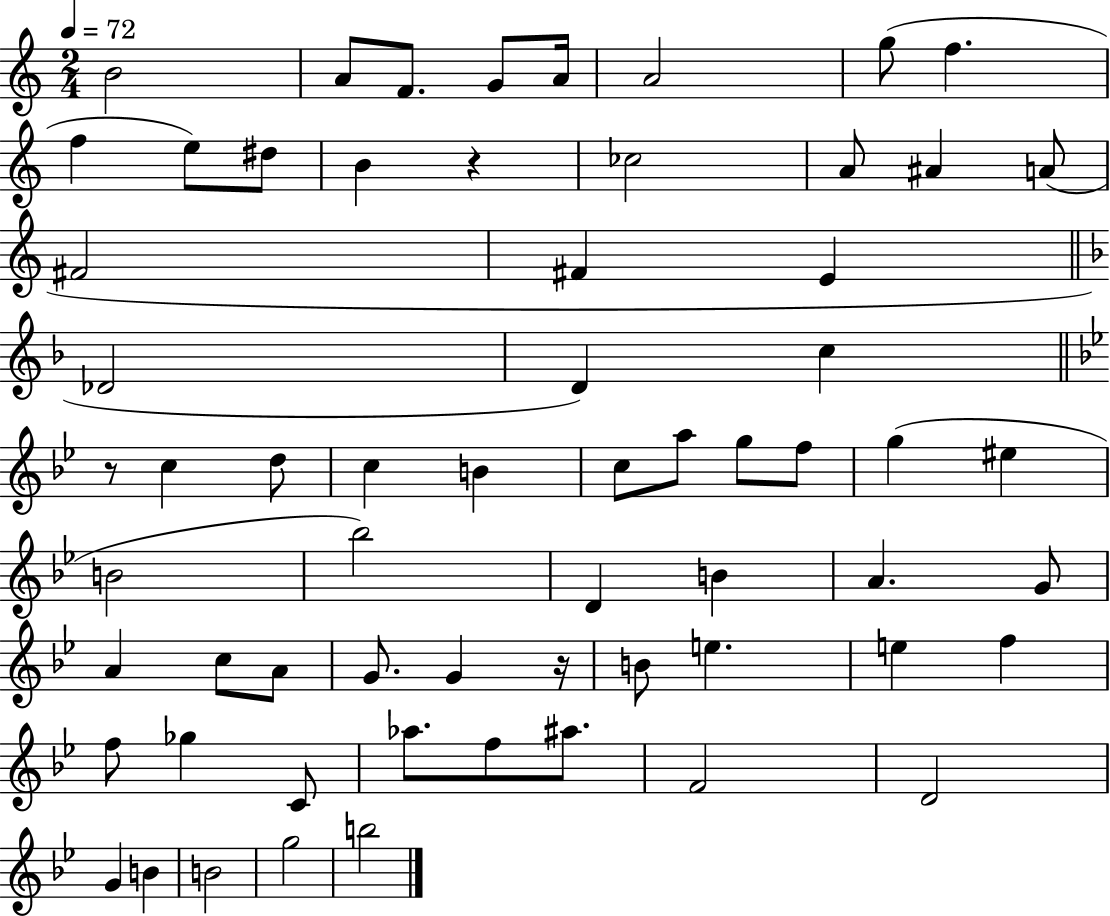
B4/h A4/e F4/e. G4/e A4/s A4/h G5/e F5/q. F5/q E5/e D#5/e B4/q R/q Cb5/h A4/e A#4/q A4/e F#4/h F#4/q E4/q Db4/h D4/q C5/q R/e C5/q D5/e C5/q B4/q C5/e A5/e G5/e F5/e G5/q E#5/q B4/h Bb5/h D4/q B4/q A4/q. G4/e A4/q C5/e A4/e G4/e. G4/q R/s B4/e E5/q. E5/q F5/q F5/e Gb5/q C4/e Ab5/e. F5/e A#5/e. F4/h D4/h G4/q B4/q B4/h G5/h B5/h